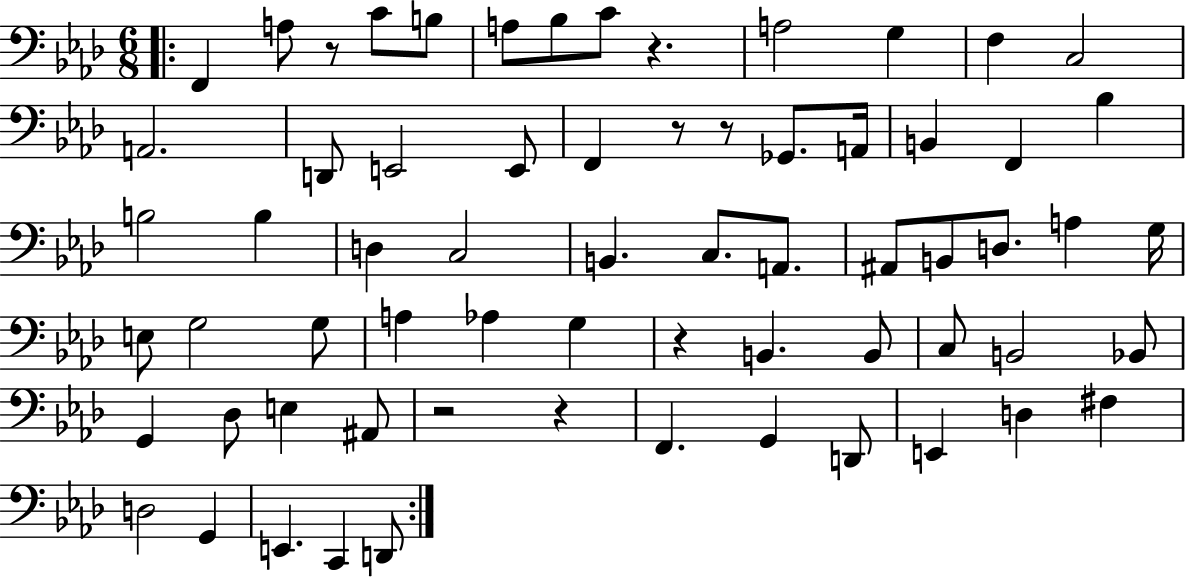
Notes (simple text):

F2/q A3/e R/e C4/e B3/e A3/e Bb3/e C4/e R/q. A3/h G3/q F3/q C3/h A2/h. D2/e E2/h E2/e F2/q R/e R/e Gb2/e. A2/s B2/q F2/q Bb3/q B3/h B3/q D3/q C3/h B2/q. C3/e. A2/e. A#2/e B2/e D3/e. A3/q G3/s E3/e G3/h G3/e A3/q Ab3/q G3/q R/q B2/q. B2/e C3/e B2/h Bb2/e G2/q Db3/e E3/q A#2/e R/h R/q F2/q. G2/q D2/e E2/q D3/q F#3/q D3/h G2/q E2/q. C2/q D2/e